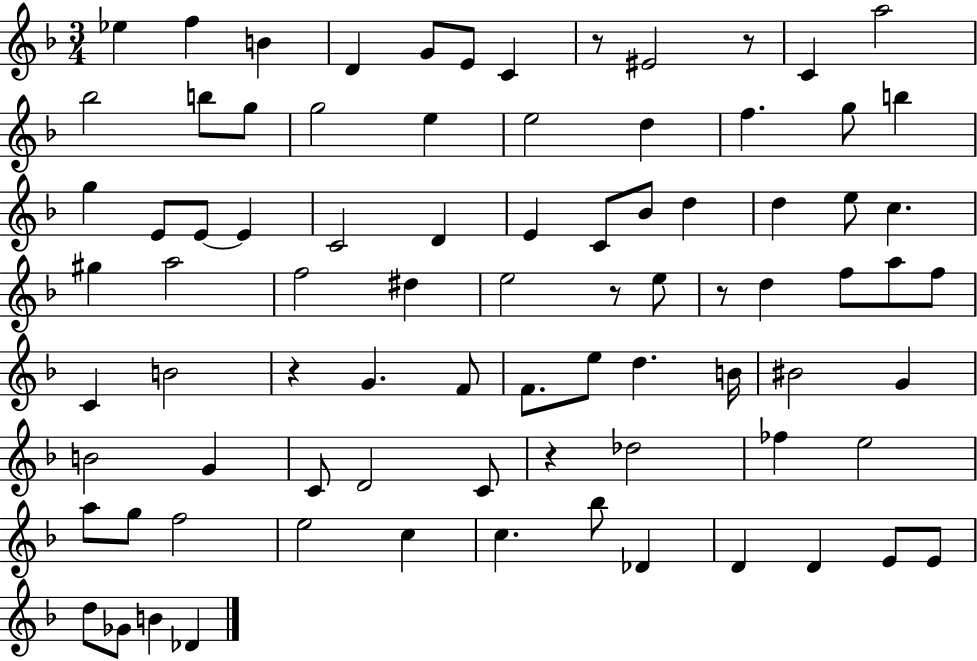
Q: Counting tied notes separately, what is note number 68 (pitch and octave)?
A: Bb5